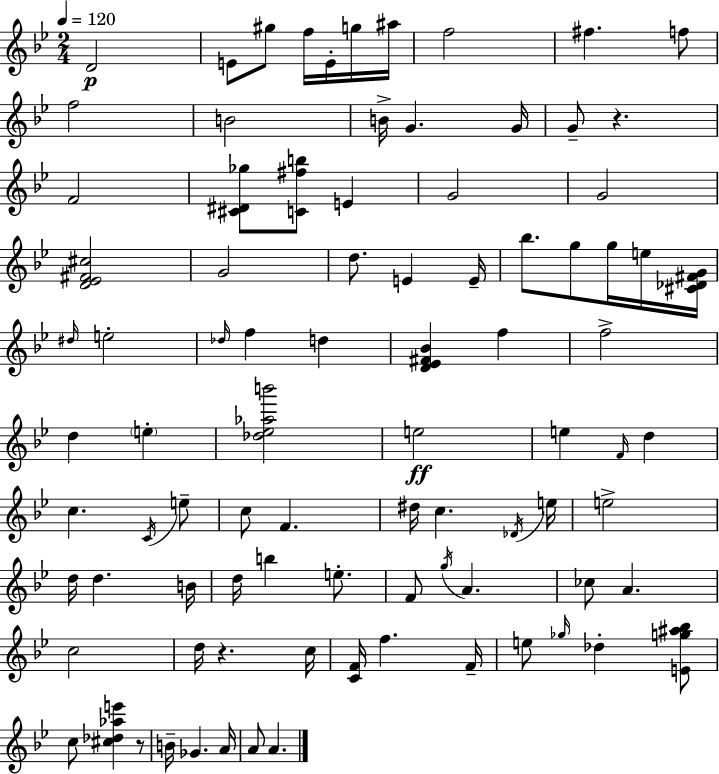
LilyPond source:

{
  \clef treble
  \numericTimeSignature
  \time 2/4
  \key bes \major
  \tempo 4 = 120
  d'2\p | e'8 gis''8 f''16 e'16-. g''16 ais''16 | f''2 | fis''4. f''8 | \break f''2 | b'2 | b'16-> g'4. g'16 | g'8-- r4. | \break f'2 | <cis' dis' ges''>8 <c' fis'' b''>8 e'4 | g'2 | g'2 | \break <d' ees' fis' cis''>2 | g'2 | d''8. e'4 e'16-- | bes''8. g''8 g''16 e''16 <cis' des' fis' g'>16 | \break \grace { dis''16 } e''2-. | \grace { des''16 } f''4 d''4 | <d' ees' fis' bes'>4 f''4 | f''2-> | \break d''4 \parenthesize e''4-. | <des'' ees'' aes'' b'''>2 | e''2\ff | e''4 \grace { f'16 } d''4 | \break c''4. \acciaccatura { c'16 } e''8-- | c''8 f'4. | dis''16 c''4. \acciaccatura { des'16 } e''16 | e''2-> | \break d''16 d''4. b'16 | d''16 b''4 e''8.-. | f'8 \acciaccatura { g''16 } a'4. | ces''8 a'4. | \break c''2 | d''16 r4. c''16 | <c' f'>16 f''4. f'16-- | e''8 \grace { ges''16 } des''4-. <e' g'' ais'' bes''>8 | \break c''8 <cis'' des'' aes'' e'''>4 r8 | b'16-- ges'4. a'16 | a'8 a'4. | \bar "|."
}